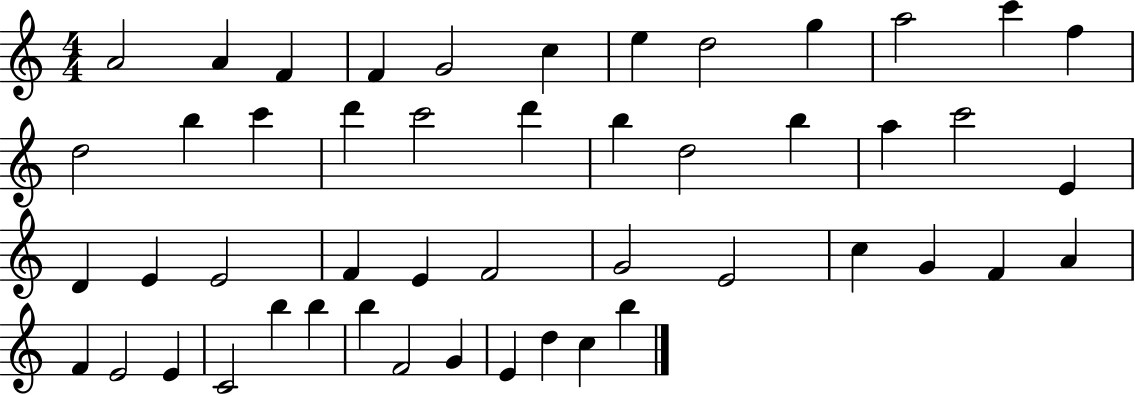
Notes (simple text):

A4/h A4/q F4/q F4/q G4/h C5/q E5/q D5/h G5/q A5/h C6/q F5/q D5/h B5/q C6/q D6/q C6/h D6/q B5/q D5/h B5/q A5/q C6/h E4/q D4/q E4/q E4/h F4/q E4/q F4/h G4/h E4/h C5/q G4/q F4/q A4/q F4/q E4/h E4/q C4/h B5/q B5/q B5/q F4/h G4/q E4/q D5/q C5/q B5/q